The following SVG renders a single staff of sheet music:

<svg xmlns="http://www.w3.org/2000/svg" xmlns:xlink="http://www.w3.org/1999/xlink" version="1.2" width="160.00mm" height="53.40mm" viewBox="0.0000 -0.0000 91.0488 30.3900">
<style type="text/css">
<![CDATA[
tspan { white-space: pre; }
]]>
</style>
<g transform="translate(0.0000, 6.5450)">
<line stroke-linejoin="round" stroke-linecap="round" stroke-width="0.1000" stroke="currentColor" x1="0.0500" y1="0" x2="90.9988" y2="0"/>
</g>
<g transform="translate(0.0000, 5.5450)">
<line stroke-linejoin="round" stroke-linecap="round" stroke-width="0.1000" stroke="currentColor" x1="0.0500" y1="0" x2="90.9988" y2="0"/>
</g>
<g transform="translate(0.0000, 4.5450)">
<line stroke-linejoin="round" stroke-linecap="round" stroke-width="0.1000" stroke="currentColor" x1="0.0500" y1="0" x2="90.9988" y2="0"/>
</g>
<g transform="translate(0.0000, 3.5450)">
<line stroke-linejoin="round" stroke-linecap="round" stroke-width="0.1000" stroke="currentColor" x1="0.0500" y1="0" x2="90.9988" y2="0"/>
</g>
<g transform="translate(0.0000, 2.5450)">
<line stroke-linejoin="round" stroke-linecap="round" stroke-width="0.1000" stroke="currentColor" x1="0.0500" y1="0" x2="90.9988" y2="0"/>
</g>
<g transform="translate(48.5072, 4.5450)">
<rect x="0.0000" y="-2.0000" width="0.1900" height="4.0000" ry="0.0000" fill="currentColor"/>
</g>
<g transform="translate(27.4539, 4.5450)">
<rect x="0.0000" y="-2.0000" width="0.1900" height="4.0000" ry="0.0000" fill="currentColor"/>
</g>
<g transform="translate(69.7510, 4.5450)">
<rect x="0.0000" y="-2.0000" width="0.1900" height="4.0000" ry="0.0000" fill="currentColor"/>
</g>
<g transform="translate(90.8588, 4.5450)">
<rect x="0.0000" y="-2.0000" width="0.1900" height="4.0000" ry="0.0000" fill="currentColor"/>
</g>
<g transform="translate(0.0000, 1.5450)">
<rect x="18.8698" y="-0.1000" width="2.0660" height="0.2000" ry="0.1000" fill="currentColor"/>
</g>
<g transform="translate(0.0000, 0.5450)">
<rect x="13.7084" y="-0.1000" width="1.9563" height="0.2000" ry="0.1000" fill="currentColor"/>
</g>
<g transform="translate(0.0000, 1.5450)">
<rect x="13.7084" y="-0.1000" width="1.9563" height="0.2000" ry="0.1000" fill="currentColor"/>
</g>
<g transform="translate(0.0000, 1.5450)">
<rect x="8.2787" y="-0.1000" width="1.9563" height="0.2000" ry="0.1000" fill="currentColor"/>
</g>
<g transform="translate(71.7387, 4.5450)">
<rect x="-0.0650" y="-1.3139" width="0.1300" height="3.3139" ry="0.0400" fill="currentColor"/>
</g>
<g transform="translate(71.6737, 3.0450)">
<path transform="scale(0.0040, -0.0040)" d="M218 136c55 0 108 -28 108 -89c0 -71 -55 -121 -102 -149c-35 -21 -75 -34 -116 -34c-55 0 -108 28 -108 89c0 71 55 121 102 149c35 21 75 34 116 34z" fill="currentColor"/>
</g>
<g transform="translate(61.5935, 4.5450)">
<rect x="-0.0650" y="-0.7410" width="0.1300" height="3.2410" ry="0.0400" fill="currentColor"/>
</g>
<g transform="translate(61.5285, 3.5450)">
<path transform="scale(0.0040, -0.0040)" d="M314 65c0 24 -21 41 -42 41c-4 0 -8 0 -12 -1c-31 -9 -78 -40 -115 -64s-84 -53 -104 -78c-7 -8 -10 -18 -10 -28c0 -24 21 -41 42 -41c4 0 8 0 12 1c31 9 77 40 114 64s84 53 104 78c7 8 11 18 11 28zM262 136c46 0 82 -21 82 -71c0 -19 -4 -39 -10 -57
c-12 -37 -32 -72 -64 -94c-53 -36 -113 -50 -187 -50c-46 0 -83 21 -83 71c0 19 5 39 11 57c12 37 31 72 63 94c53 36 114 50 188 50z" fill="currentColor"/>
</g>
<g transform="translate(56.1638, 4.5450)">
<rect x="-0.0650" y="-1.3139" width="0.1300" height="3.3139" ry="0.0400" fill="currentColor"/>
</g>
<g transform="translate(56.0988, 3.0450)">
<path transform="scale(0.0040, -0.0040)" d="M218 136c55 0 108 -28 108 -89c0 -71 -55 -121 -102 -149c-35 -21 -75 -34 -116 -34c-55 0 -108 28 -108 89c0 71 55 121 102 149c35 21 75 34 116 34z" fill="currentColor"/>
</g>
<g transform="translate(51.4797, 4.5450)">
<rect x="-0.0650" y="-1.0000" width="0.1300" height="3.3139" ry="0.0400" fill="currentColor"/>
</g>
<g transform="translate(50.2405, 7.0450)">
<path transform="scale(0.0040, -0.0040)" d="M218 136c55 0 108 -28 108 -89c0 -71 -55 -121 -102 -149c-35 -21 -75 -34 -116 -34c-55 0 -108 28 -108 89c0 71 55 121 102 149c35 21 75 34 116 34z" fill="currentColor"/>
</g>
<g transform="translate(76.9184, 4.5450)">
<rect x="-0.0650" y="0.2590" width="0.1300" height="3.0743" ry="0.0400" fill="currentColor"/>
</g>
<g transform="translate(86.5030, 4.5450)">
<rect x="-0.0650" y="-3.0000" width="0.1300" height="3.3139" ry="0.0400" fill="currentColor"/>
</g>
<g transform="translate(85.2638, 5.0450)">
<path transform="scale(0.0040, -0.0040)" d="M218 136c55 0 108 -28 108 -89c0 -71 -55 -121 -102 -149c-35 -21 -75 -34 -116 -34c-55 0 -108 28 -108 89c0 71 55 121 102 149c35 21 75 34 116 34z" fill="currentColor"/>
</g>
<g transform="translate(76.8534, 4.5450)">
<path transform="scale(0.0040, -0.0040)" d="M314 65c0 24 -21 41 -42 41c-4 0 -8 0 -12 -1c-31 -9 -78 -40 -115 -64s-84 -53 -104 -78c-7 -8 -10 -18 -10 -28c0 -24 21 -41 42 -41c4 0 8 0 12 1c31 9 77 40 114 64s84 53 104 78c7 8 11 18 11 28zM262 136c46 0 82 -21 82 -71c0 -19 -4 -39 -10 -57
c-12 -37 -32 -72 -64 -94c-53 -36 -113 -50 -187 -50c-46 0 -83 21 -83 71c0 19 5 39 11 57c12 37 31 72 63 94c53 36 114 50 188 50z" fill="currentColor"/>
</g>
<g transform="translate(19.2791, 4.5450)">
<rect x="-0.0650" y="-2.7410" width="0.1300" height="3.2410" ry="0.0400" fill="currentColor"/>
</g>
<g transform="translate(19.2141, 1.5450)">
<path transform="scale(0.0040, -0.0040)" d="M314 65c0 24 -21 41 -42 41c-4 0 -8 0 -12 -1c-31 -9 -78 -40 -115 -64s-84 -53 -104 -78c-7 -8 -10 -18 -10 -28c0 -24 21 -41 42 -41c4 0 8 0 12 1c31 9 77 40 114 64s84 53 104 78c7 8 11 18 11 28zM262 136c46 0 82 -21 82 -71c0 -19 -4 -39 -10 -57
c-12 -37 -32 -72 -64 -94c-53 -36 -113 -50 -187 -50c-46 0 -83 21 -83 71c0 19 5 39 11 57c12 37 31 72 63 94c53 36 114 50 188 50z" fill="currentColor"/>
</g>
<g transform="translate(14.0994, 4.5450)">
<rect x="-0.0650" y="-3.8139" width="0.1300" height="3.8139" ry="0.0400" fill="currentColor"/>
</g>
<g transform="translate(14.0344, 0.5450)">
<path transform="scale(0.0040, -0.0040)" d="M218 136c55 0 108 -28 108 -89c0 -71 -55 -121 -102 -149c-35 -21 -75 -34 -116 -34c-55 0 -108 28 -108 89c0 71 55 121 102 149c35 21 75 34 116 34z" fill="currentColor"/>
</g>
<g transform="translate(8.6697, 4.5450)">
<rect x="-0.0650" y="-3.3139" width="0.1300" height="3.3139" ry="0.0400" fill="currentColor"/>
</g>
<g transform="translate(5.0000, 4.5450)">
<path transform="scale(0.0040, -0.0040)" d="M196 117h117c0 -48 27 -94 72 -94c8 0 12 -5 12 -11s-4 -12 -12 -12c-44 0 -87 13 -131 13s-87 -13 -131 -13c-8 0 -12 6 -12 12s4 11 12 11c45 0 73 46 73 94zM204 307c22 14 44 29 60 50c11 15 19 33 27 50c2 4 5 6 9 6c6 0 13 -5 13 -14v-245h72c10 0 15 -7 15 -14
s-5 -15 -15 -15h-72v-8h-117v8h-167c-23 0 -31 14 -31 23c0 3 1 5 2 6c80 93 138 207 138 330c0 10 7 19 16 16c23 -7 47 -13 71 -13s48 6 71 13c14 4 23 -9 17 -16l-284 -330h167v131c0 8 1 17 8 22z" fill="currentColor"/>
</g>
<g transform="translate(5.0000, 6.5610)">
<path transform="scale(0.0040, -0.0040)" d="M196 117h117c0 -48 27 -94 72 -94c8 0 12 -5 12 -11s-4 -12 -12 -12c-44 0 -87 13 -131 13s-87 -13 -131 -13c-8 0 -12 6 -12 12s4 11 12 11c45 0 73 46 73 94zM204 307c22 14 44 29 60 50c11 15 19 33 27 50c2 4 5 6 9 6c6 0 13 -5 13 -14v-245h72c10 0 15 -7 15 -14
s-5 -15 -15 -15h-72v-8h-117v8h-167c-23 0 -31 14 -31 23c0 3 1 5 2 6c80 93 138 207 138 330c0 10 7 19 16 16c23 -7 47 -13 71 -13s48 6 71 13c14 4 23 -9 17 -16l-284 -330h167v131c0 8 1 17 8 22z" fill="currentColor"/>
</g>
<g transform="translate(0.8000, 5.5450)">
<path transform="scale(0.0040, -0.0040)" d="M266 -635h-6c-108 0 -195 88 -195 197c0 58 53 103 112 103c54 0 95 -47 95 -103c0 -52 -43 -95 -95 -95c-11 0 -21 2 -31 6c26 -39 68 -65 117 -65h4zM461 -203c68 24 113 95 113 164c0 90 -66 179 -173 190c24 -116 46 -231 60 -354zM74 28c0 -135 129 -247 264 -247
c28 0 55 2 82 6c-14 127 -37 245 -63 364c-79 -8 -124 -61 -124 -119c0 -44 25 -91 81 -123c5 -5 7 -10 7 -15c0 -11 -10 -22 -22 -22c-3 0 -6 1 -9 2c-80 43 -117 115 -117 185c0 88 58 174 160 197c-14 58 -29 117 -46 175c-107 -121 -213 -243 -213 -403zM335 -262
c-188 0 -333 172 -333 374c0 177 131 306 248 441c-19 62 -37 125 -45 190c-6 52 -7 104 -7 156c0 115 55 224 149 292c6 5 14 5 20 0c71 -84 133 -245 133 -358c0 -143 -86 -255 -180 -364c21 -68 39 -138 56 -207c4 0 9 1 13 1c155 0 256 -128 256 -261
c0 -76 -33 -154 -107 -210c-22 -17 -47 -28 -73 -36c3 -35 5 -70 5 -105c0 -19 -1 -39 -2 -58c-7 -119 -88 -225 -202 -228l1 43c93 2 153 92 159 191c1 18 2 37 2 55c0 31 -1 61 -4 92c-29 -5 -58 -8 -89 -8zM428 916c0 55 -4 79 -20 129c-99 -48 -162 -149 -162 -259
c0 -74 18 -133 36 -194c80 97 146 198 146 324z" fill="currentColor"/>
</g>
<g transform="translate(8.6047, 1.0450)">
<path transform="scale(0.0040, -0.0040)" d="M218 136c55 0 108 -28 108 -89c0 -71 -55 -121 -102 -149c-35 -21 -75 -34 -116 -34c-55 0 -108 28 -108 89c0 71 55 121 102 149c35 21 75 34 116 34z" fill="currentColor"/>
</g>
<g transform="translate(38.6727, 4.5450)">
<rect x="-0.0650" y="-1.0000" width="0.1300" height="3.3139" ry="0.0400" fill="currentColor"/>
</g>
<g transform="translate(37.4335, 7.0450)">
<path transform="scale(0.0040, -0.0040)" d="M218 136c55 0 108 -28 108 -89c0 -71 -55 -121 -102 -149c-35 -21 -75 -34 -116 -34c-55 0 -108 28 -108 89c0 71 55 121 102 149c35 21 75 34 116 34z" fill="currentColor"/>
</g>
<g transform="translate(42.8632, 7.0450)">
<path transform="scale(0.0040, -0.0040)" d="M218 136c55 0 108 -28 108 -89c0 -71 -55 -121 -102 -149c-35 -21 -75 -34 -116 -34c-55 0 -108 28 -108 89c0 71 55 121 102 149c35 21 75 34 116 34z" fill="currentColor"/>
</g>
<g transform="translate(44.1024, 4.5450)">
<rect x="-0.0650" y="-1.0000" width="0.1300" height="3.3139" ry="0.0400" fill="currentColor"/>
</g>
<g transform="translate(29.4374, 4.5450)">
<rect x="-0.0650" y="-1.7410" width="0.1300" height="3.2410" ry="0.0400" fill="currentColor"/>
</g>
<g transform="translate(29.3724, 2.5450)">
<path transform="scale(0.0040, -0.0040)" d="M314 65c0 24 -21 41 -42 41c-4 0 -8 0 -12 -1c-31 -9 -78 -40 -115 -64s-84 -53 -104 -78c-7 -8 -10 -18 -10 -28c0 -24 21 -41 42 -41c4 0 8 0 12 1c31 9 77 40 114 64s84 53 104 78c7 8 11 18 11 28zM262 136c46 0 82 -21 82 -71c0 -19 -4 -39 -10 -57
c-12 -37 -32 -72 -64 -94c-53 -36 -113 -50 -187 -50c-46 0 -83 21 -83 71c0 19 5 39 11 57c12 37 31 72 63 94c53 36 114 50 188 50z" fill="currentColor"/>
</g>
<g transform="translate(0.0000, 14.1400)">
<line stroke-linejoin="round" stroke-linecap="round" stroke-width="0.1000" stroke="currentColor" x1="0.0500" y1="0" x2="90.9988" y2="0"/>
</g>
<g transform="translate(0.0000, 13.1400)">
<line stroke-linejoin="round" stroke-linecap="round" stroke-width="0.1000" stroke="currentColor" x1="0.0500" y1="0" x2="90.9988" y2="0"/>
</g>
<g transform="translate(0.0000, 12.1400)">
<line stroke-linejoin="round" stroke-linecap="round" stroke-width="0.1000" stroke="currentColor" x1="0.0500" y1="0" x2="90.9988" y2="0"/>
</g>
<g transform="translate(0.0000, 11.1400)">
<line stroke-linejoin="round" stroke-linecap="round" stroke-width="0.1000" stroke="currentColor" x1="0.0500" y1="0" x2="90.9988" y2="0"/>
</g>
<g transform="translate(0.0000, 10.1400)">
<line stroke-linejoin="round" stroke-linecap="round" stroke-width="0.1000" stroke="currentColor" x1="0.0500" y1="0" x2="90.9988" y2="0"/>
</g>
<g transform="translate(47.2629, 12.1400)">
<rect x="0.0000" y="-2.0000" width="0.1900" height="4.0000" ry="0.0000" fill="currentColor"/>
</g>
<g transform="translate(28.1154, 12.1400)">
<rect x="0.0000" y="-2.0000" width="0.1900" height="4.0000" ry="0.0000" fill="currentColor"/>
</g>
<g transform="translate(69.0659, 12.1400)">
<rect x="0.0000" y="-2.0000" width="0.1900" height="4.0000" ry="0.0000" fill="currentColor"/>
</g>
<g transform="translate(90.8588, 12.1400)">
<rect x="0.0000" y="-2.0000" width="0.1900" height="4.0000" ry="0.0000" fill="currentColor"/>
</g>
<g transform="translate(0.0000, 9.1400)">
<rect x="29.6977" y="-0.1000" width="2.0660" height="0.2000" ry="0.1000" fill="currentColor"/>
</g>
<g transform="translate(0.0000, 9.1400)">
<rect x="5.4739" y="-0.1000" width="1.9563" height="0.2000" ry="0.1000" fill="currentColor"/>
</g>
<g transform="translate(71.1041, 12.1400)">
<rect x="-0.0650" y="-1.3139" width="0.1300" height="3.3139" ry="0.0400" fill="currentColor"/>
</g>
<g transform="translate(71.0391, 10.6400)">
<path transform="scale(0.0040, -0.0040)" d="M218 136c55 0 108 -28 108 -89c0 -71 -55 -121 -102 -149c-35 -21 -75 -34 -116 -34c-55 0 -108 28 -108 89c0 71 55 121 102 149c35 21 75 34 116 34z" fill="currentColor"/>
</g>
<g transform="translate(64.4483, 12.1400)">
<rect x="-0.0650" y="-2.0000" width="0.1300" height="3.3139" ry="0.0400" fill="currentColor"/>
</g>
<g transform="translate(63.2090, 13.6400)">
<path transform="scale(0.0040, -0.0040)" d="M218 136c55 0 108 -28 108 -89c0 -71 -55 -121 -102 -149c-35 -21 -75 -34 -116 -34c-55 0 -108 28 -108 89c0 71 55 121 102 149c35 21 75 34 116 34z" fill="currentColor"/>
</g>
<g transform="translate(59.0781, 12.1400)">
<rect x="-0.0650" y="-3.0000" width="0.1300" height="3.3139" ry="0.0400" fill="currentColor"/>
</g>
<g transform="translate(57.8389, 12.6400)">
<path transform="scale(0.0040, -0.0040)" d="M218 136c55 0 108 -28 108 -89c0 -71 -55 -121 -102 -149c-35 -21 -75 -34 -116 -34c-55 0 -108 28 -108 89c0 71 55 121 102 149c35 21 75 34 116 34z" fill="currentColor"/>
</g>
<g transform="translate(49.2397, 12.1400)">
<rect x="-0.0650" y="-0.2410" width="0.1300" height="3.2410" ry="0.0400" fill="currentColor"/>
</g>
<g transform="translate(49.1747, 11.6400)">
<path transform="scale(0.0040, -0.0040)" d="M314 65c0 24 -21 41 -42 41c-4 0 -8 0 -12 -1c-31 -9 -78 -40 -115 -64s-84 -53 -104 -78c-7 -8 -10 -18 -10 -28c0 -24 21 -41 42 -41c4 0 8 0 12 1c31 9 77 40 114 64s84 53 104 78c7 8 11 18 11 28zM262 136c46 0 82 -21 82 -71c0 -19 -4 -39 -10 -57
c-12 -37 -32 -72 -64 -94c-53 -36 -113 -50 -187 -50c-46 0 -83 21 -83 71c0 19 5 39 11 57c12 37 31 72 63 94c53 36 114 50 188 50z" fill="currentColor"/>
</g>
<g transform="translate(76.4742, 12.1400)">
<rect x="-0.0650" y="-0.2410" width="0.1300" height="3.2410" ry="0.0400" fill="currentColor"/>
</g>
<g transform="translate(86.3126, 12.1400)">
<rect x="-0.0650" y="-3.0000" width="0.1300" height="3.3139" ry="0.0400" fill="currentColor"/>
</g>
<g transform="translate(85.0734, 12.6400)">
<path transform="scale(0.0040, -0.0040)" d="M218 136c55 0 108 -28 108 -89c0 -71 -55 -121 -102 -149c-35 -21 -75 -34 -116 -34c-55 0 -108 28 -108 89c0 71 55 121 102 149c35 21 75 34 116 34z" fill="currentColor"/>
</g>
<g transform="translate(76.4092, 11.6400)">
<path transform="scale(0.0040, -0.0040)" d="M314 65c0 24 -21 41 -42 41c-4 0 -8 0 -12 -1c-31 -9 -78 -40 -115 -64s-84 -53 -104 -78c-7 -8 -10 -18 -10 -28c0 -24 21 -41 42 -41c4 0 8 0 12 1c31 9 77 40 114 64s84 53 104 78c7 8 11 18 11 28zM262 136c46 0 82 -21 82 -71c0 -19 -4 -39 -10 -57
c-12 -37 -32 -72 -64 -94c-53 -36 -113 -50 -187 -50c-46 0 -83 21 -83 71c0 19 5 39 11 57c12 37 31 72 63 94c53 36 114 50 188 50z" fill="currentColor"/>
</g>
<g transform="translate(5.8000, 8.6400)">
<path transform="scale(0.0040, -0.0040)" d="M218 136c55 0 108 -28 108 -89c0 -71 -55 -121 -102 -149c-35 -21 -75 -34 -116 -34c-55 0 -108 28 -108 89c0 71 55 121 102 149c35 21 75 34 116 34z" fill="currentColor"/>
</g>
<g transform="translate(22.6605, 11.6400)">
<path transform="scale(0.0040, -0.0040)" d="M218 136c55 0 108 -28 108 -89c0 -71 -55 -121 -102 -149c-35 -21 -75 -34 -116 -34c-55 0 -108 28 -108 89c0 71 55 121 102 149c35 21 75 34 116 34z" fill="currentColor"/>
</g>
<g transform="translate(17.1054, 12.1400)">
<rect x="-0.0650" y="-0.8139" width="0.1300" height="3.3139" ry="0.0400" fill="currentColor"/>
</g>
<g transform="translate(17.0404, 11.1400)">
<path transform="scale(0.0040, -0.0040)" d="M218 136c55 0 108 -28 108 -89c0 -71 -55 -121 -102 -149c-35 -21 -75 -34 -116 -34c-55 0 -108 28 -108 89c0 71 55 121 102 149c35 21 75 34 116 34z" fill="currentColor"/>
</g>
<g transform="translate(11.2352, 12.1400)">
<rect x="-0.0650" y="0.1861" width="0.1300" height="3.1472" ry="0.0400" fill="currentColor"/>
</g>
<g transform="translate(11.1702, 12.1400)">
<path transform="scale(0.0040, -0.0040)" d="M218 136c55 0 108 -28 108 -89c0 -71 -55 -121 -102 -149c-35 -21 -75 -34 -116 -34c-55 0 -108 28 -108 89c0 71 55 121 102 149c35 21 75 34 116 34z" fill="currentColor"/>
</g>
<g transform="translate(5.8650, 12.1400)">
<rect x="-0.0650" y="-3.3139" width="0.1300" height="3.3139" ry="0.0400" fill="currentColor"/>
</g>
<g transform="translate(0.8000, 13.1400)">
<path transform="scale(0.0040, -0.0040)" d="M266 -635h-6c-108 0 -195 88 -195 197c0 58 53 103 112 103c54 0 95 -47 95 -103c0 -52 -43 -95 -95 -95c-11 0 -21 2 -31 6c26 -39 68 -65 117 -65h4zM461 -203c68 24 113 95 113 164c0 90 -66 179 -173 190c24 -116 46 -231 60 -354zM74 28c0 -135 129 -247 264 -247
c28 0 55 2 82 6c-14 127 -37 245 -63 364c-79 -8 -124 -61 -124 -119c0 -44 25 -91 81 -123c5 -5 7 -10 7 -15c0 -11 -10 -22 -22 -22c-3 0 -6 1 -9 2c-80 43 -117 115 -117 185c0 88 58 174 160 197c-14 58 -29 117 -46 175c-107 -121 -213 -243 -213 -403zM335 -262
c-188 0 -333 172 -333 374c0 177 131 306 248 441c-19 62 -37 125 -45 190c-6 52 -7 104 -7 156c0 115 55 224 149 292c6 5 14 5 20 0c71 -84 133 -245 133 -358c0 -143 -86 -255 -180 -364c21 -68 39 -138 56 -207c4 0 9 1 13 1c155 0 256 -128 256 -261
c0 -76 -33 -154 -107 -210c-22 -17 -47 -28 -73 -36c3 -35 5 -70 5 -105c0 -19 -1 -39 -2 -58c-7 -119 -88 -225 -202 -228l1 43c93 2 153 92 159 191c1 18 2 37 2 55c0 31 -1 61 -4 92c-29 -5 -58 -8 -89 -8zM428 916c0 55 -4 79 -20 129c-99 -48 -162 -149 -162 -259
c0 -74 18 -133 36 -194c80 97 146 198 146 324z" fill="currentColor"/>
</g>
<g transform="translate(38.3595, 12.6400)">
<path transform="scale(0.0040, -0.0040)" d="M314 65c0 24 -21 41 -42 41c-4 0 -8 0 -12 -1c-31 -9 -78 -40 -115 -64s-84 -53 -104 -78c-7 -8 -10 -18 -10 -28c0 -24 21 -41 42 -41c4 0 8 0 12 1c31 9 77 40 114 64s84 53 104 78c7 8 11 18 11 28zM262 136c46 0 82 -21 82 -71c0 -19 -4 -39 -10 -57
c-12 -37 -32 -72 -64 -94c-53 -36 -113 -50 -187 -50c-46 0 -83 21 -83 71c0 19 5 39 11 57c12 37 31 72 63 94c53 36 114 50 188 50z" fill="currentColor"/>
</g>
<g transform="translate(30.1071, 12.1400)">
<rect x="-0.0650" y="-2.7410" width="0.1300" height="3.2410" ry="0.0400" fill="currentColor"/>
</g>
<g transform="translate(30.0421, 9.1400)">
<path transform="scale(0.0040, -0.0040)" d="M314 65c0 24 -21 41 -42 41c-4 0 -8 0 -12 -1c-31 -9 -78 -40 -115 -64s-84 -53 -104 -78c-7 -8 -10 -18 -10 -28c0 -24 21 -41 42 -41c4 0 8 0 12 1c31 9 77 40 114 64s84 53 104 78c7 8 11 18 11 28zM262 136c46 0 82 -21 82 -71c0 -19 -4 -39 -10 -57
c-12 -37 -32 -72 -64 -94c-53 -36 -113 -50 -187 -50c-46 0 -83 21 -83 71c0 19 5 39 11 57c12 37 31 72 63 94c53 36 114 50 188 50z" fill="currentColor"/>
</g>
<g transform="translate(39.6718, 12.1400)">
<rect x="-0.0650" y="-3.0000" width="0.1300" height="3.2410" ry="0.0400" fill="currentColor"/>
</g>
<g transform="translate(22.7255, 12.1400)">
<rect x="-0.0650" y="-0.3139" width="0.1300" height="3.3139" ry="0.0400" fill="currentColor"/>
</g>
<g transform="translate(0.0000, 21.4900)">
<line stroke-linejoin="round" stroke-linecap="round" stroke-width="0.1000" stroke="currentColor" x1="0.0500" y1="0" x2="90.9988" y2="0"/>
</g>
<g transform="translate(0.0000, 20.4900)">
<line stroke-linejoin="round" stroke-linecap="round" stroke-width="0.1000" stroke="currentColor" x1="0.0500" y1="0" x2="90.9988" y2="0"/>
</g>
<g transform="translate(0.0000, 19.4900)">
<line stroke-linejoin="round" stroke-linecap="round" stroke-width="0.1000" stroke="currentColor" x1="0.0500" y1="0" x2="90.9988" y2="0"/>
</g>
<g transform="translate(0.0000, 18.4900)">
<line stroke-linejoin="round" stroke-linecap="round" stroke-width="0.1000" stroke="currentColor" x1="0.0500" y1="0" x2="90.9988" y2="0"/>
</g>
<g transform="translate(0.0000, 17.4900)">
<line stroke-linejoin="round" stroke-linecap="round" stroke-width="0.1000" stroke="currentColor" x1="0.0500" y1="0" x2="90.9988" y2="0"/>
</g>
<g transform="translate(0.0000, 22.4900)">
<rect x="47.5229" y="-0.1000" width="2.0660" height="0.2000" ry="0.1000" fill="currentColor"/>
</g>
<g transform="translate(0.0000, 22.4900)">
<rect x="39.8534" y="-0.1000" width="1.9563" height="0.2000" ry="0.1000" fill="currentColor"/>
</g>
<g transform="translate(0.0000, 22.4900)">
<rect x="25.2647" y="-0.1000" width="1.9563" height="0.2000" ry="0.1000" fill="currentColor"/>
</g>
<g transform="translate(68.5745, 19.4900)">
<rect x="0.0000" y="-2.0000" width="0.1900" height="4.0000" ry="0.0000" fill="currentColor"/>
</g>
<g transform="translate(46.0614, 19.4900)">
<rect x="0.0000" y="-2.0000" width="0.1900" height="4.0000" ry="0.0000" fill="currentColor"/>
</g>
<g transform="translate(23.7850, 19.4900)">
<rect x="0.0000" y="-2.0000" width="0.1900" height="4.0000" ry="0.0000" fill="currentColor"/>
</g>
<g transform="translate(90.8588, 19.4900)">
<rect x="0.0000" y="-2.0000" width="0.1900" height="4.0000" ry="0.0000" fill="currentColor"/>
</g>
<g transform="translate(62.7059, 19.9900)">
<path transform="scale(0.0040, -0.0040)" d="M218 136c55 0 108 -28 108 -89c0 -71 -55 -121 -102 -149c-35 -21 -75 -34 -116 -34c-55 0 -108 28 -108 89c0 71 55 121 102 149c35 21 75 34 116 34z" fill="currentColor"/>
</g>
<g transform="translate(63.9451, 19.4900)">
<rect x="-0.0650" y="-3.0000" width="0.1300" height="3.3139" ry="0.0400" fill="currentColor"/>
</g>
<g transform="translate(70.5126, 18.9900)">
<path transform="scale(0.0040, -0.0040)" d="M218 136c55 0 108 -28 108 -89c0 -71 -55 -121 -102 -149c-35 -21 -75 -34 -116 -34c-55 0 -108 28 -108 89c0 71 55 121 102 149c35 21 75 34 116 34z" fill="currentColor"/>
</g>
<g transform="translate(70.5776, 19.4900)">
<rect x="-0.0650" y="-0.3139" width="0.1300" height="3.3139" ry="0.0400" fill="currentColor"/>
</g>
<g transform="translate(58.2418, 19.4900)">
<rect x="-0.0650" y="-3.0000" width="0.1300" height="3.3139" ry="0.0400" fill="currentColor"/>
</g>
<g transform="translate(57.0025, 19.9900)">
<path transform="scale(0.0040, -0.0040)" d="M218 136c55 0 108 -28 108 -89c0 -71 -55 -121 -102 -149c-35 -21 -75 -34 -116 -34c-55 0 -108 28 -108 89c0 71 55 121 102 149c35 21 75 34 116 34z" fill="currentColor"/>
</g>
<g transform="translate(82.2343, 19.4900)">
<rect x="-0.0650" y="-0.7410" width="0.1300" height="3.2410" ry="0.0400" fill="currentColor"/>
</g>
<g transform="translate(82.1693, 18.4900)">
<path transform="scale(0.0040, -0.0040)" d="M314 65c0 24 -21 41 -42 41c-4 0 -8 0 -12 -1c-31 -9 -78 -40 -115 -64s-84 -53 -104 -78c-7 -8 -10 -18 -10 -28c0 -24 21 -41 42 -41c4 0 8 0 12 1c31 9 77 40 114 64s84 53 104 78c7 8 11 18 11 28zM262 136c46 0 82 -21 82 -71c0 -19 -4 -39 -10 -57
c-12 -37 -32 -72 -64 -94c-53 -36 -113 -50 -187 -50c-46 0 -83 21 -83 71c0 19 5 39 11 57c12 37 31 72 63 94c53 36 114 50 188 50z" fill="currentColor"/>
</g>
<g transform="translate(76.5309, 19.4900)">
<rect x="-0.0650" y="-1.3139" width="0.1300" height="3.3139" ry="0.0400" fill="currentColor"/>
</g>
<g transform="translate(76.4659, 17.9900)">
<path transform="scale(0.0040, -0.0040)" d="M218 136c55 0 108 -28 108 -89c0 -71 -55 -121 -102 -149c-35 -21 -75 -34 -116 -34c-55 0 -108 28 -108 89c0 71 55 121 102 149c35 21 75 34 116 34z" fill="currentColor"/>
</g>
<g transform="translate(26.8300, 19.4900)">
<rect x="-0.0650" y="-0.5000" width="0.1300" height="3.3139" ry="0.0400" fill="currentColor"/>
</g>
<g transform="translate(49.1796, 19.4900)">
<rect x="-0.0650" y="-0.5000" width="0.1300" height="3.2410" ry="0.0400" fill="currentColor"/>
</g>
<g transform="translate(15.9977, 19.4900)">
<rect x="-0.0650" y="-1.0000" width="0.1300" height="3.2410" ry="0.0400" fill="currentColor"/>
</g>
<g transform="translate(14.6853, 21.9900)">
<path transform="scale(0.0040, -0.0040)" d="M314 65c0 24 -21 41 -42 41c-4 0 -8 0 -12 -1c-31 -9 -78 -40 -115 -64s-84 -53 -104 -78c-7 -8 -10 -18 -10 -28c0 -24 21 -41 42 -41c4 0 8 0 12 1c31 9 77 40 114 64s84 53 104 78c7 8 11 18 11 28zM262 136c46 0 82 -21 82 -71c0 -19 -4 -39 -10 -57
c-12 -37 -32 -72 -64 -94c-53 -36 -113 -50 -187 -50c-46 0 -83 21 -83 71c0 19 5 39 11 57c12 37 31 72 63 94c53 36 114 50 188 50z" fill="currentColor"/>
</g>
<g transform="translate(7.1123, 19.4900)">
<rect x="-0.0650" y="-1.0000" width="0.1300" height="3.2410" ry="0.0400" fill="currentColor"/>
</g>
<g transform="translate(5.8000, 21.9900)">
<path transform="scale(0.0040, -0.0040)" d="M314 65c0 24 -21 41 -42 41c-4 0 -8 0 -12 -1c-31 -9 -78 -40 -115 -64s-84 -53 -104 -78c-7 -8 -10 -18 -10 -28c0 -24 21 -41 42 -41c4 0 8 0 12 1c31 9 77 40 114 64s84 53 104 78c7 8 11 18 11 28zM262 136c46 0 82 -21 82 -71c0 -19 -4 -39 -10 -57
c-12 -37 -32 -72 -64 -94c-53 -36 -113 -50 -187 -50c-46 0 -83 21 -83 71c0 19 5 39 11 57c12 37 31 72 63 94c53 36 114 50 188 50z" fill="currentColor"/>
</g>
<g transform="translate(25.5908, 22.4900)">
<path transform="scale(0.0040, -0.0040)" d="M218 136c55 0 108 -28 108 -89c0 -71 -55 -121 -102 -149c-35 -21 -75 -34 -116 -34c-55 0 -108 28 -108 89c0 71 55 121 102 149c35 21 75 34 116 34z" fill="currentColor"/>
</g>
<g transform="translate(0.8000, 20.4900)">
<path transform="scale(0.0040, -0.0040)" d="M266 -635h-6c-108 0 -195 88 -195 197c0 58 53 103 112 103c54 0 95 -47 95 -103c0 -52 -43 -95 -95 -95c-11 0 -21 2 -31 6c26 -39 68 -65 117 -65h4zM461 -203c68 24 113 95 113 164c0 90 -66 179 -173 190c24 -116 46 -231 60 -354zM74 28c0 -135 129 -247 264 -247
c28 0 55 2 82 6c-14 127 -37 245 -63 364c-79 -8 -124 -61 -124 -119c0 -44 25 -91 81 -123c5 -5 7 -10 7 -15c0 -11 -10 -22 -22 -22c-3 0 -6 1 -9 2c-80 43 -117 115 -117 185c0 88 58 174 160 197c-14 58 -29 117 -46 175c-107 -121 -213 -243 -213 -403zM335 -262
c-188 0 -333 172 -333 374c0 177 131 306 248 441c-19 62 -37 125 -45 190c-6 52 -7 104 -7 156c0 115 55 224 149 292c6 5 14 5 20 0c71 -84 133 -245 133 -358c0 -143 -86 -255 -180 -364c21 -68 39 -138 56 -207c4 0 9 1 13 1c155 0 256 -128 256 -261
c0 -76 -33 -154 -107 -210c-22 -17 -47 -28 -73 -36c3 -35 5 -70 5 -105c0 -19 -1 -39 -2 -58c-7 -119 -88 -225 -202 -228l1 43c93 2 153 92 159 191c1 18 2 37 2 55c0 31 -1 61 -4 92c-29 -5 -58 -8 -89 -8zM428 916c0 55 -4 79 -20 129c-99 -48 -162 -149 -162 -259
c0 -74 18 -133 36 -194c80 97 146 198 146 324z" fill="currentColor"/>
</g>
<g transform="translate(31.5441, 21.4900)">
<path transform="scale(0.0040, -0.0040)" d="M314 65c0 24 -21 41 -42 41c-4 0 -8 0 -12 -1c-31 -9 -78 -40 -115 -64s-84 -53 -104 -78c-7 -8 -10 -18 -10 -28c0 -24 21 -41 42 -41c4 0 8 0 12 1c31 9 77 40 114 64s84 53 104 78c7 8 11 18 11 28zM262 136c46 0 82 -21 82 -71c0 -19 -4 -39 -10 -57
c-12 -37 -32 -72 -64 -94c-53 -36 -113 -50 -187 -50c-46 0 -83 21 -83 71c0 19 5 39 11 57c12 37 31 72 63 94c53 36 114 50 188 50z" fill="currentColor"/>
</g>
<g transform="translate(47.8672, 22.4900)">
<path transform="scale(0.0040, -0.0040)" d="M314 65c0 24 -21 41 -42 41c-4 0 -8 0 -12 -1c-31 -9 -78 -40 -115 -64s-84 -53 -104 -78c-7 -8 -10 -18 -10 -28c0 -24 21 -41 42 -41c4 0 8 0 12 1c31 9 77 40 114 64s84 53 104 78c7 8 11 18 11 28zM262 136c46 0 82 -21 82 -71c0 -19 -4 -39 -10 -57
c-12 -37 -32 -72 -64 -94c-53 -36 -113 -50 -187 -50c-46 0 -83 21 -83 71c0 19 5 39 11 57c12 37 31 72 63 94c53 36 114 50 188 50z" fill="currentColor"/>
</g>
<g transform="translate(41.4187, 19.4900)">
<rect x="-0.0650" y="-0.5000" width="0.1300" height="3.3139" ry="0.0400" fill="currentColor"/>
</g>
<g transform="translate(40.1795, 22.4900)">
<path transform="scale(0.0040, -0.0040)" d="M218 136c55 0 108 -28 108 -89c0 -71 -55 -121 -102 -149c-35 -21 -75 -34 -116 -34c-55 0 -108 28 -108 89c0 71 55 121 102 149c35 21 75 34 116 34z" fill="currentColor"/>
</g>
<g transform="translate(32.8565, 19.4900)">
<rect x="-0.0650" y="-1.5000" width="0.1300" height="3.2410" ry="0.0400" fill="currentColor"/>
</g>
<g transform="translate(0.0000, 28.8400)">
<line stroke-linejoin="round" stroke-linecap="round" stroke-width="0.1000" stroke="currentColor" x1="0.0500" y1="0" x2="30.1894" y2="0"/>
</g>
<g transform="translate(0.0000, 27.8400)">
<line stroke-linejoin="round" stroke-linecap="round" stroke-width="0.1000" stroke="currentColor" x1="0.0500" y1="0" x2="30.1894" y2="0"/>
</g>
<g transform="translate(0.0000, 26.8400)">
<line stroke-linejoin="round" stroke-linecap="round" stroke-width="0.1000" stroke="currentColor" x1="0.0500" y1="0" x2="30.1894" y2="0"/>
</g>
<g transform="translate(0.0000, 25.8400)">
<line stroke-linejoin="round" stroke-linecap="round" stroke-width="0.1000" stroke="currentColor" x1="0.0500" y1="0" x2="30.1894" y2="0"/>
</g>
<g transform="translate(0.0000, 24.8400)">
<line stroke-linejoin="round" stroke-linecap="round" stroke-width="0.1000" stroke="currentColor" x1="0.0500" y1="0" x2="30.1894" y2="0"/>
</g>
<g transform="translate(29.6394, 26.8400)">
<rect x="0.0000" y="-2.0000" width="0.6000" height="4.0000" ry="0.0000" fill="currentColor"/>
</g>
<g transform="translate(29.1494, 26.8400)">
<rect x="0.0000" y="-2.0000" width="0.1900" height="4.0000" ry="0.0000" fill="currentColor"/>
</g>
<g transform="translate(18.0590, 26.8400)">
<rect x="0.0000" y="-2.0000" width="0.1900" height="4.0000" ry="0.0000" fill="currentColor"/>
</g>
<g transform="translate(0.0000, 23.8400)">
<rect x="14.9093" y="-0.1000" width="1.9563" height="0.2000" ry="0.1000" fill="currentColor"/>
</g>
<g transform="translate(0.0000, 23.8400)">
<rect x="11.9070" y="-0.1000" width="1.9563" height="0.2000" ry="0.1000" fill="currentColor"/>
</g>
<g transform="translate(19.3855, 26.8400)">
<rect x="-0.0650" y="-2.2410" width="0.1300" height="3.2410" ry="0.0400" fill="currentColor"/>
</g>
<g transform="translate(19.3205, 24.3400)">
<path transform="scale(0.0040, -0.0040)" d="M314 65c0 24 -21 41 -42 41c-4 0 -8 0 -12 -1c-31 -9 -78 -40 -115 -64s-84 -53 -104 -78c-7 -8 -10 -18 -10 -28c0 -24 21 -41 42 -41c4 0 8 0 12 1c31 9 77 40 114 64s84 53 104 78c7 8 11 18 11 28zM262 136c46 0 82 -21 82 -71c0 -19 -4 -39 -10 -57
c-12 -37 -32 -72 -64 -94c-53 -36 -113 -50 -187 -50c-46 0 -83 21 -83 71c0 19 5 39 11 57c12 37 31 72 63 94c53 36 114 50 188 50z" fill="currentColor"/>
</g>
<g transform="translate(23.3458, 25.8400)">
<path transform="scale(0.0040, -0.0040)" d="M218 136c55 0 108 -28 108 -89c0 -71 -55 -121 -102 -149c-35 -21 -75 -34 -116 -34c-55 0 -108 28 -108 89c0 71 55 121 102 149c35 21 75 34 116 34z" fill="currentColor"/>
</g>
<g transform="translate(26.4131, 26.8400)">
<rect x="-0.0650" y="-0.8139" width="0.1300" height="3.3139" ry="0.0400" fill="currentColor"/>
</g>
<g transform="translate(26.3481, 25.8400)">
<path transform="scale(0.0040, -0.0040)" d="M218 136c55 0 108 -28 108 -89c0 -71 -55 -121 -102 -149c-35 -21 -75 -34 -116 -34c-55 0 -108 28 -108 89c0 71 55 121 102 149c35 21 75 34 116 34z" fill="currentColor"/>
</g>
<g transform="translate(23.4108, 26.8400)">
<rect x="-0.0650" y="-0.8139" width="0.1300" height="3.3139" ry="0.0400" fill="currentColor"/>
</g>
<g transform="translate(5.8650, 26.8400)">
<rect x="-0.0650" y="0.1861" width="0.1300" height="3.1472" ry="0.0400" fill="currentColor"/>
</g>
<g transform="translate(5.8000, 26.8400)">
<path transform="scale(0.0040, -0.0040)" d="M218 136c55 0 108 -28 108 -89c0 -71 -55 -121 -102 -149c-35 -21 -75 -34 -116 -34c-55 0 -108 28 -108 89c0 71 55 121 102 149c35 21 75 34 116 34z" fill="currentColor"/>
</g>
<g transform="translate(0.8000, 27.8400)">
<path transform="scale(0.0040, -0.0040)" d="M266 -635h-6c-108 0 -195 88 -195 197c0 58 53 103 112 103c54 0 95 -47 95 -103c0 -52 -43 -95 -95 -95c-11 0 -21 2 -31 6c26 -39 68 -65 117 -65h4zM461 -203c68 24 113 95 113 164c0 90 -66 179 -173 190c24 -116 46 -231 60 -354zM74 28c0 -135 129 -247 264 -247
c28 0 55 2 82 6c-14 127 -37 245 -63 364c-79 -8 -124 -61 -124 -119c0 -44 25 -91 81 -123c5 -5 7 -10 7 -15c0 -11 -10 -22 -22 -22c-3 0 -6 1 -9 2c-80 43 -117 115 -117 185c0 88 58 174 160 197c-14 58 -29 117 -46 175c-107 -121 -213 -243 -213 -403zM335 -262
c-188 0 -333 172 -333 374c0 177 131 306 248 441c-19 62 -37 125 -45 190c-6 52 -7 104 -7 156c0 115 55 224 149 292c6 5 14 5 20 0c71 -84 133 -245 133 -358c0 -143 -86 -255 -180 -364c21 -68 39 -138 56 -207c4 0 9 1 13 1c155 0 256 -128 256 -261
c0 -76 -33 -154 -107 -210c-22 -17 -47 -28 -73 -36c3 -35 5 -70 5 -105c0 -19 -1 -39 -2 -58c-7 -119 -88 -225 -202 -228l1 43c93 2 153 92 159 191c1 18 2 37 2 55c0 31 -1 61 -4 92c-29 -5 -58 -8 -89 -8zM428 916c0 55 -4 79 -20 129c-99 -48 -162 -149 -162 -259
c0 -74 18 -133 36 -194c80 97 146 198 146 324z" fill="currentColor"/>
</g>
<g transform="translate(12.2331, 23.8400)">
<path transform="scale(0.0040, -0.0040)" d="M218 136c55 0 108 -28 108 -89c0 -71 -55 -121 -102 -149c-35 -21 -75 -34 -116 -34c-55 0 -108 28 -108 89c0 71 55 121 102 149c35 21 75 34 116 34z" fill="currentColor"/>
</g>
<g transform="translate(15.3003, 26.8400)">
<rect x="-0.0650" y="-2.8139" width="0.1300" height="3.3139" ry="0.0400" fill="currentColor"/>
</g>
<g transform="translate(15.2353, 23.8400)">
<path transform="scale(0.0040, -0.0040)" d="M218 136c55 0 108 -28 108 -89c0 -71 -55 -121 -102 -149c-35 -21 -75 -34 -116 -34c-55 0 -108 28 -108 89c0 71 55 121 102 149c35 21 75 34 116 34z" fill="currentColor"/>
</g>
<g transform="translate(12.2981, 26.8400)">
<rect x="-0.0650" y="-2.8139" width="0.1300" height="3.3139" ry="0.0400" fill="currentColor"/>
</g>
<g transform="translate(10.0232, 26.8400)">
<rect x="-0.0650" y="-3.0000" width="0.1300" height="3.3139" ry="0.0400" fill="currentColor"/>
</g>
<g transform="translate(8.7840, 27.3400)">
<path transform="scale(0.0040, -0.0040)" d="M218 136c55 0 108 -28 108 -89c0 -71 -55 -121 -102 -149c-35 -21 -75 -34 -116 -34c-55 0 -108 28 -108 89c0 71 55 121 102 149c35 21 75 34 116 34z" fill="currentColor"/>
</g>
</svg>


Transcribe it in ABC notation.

X:1
T:
M:4/4
L:1/8
K:C
b2 c'2 a4 | f4 D2 D2 | D2 e2 d4 | e2 B4 A2 |
b2 B2 d2 c2 | a4 A4 | c4 A2 F2 | e2 c4 A2 |
D4 D4 | C2 E4 C2 | C4 A2 A2 | c2 e2 d4 |
B2 A2 a2 a2 | g4 d2 d2 |]